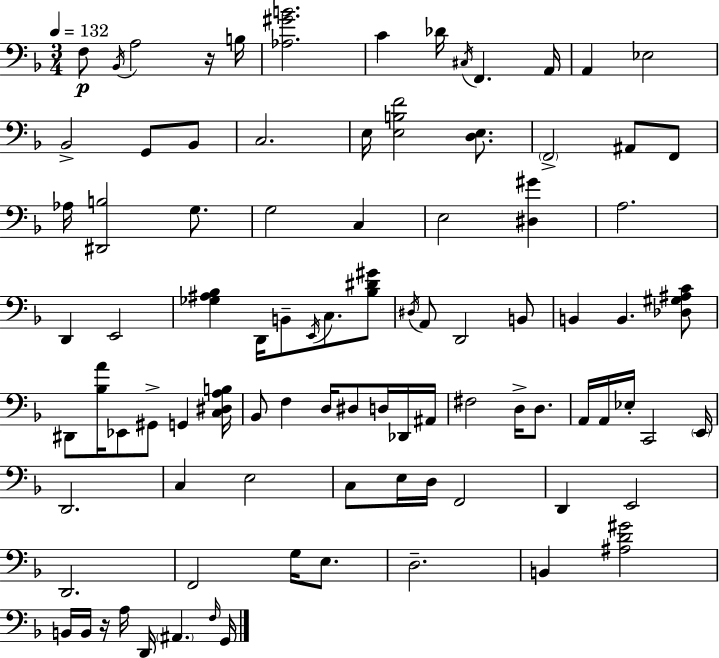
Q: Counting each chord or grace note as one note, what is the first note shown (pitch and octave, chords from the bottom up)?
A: F3